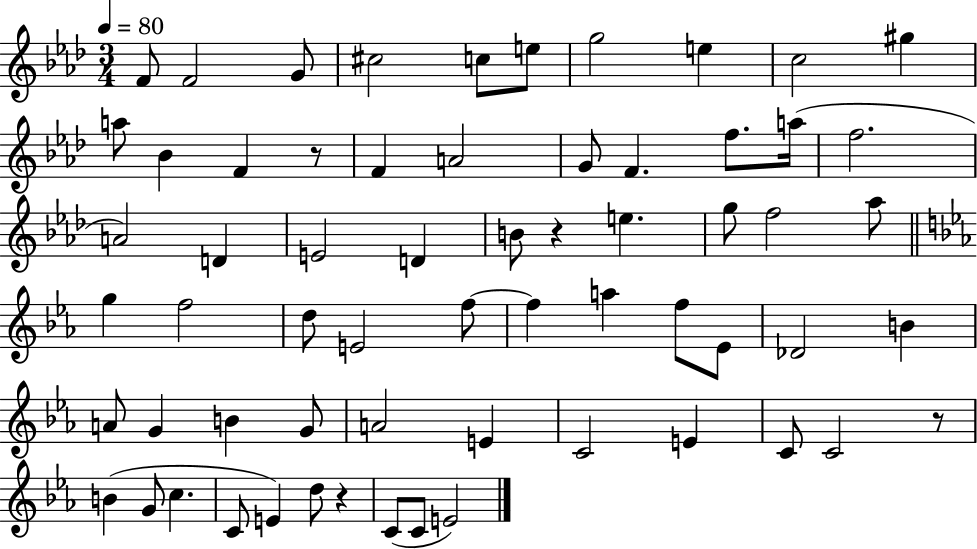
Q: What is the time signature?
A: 3/4